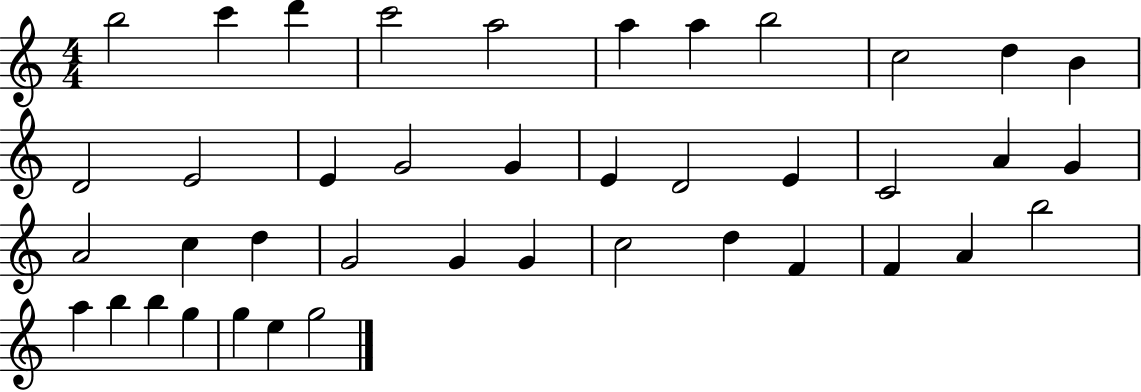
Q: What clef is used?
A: treble